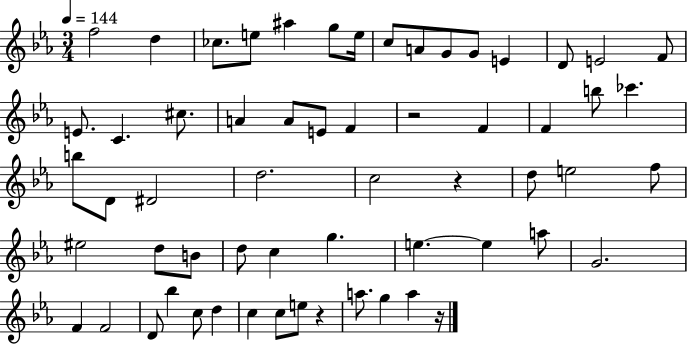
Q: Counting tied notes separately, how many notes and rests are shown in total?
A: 60